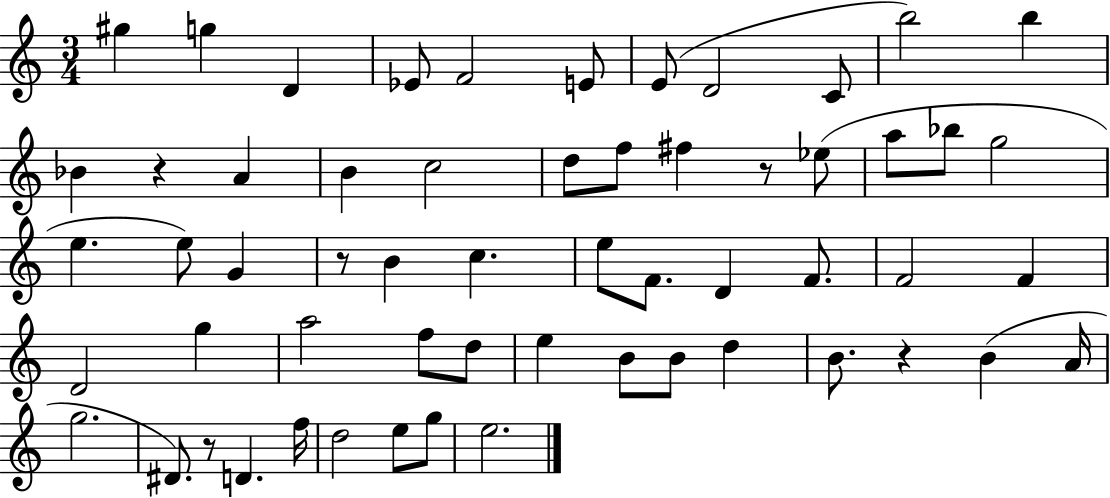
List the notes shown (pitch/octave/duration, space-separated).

G#5/q G5/q D4/q Eb4/e F4/h E4/e E4/e D4/h C4/e B5/h B5/q Bb4/q R/q A4/q B4/q C5/h D5/e F5/e F#5/q R/e Eb5/e A5/e Bb5/e G5/h E5/q. E5/e G4/q R/e B4/q C5/q. E5/e F4/e. D4/q F4/e. F4/h F4/q D4/h G5/q A5/h F5/e D5/e E5/q B4/e B4/e D5/q B4/e. R/q B4/q A4/s G5/h. D#4/e. R/e D4/q. F5/s D5/h E5/e G5/e E5/h.